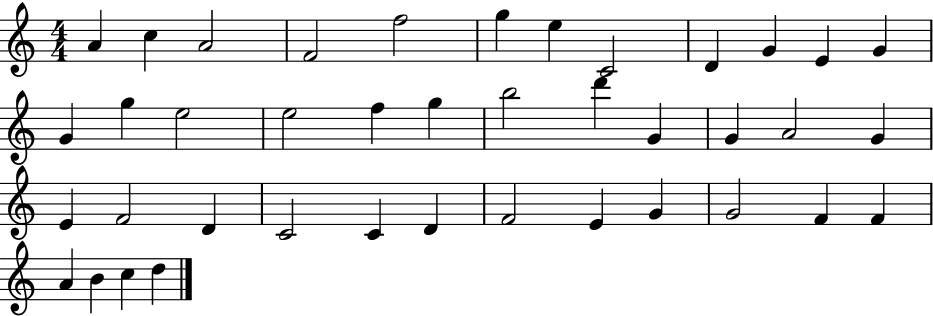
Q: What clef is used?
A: treble